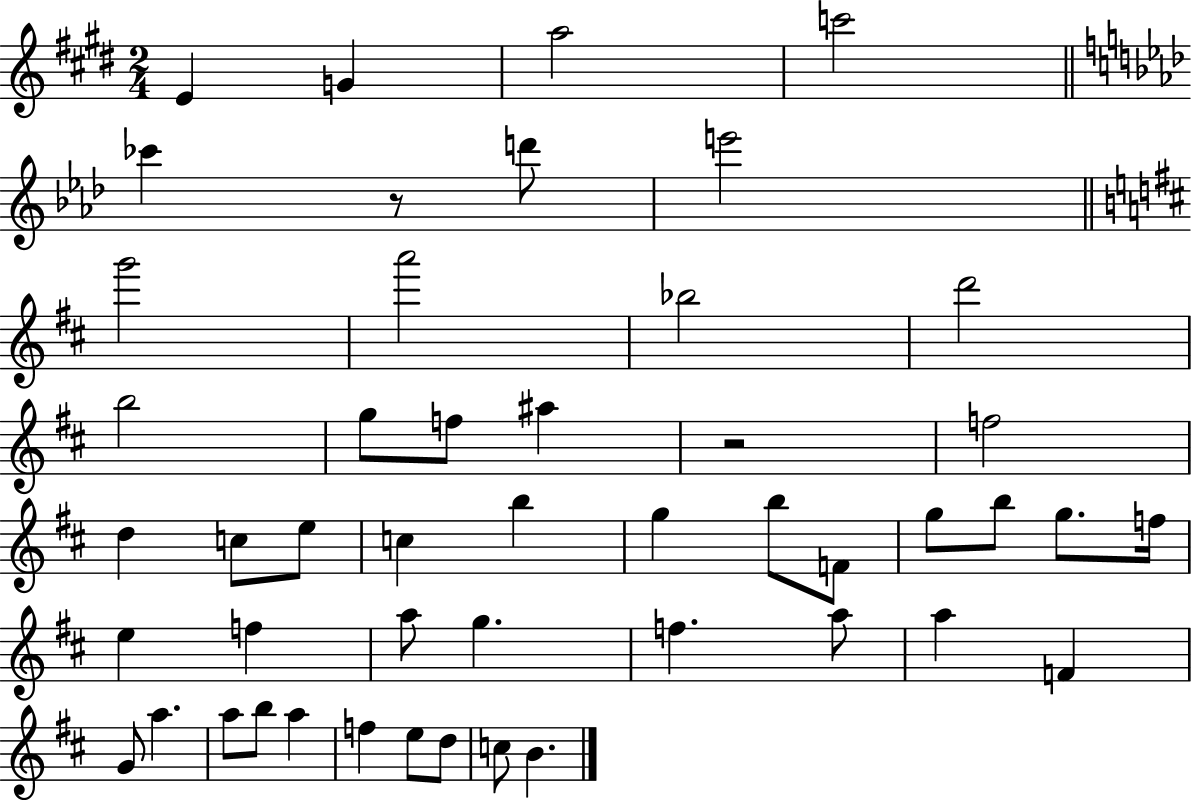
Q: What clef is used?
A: treble